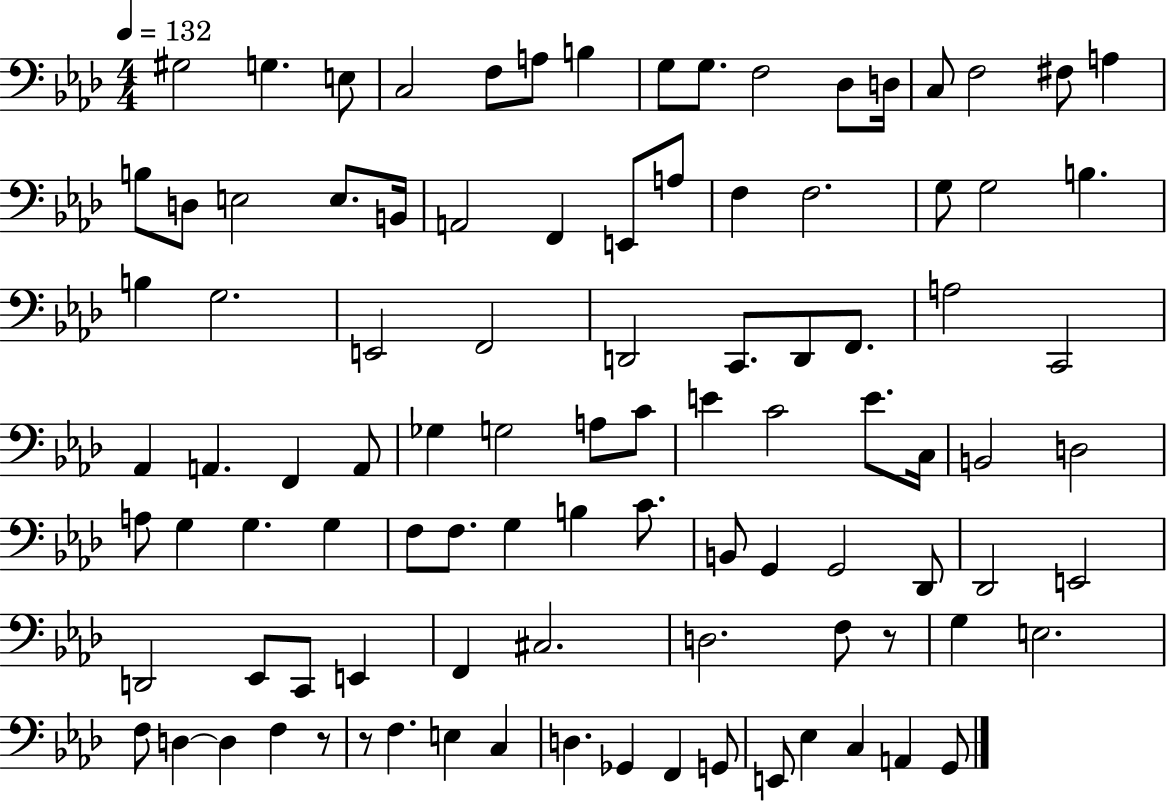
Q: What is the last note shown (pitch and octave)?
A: G2